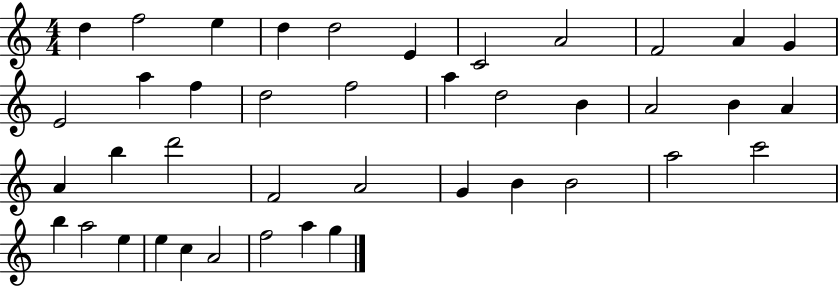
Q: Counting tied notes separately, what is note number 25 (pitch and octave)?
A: D6